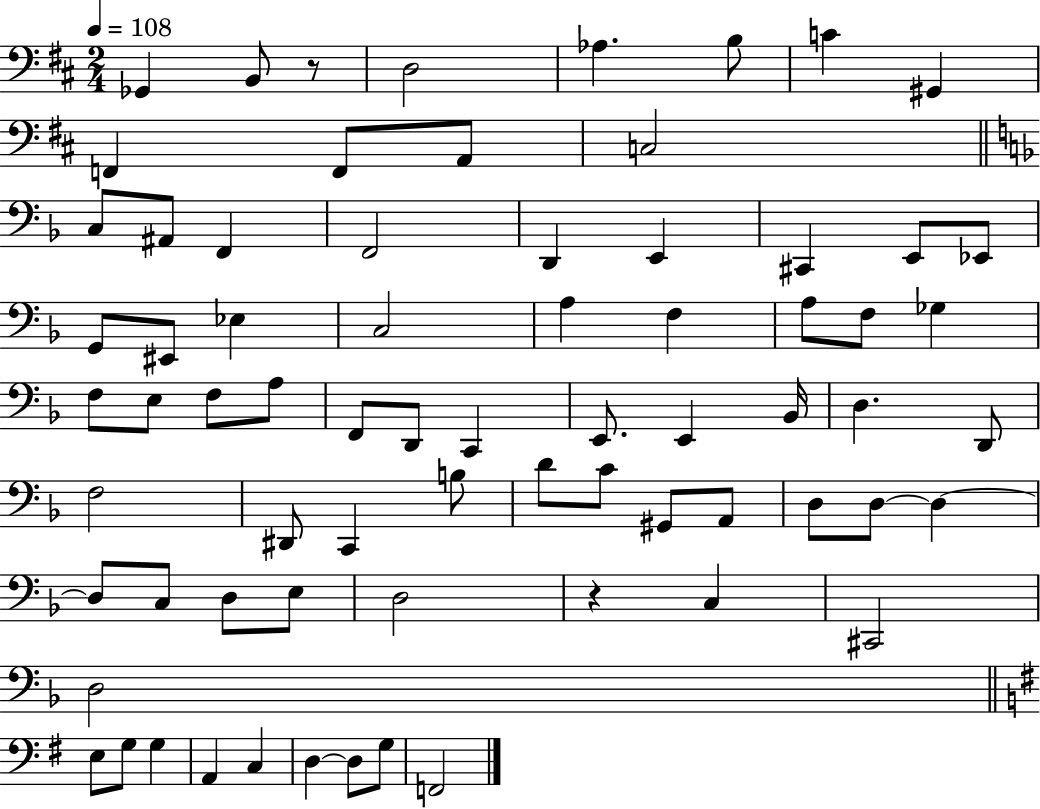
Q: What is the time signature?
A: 2/4